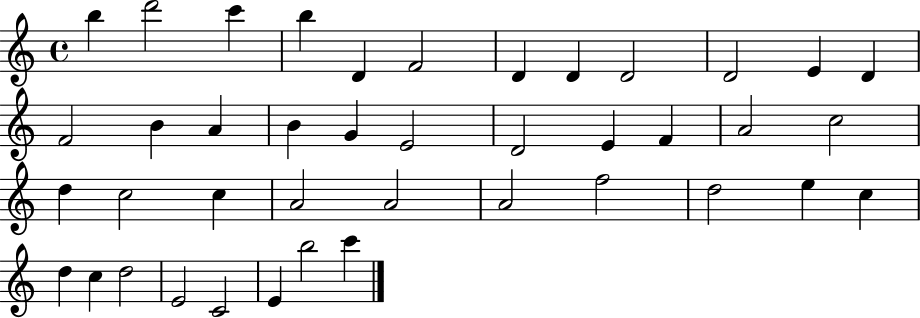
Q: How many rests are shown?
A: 0